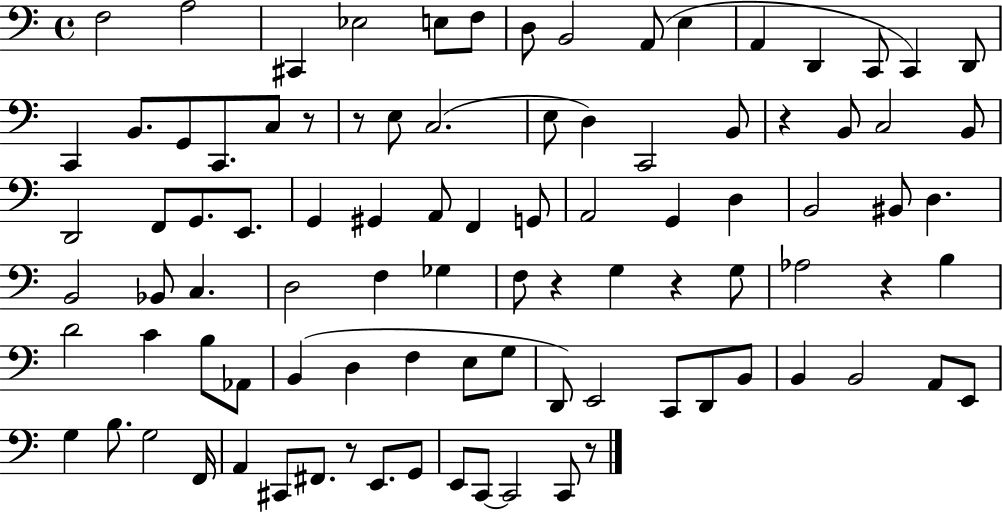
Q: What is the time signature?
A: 4/4